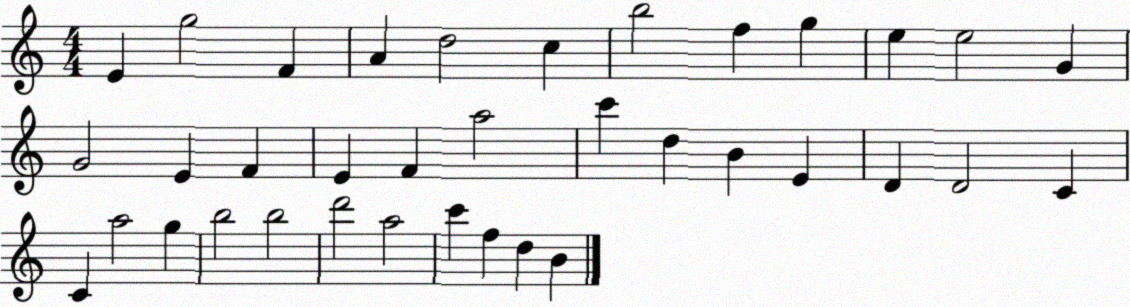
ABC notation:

X:1
T:
M:4/4
L:1/8
K:C
E2 g4 F2 | A2 d4 c2 | b4 f2 g2 | e2 e4 G2 |
G4 E2 F2 | E2 F2 a4 | c'2 d2 B2 E2 | D2 D4 C2 |
C2 a4 g2 | b4 b4 | d'4 a4 | c'2 f2 d2 B2 |]